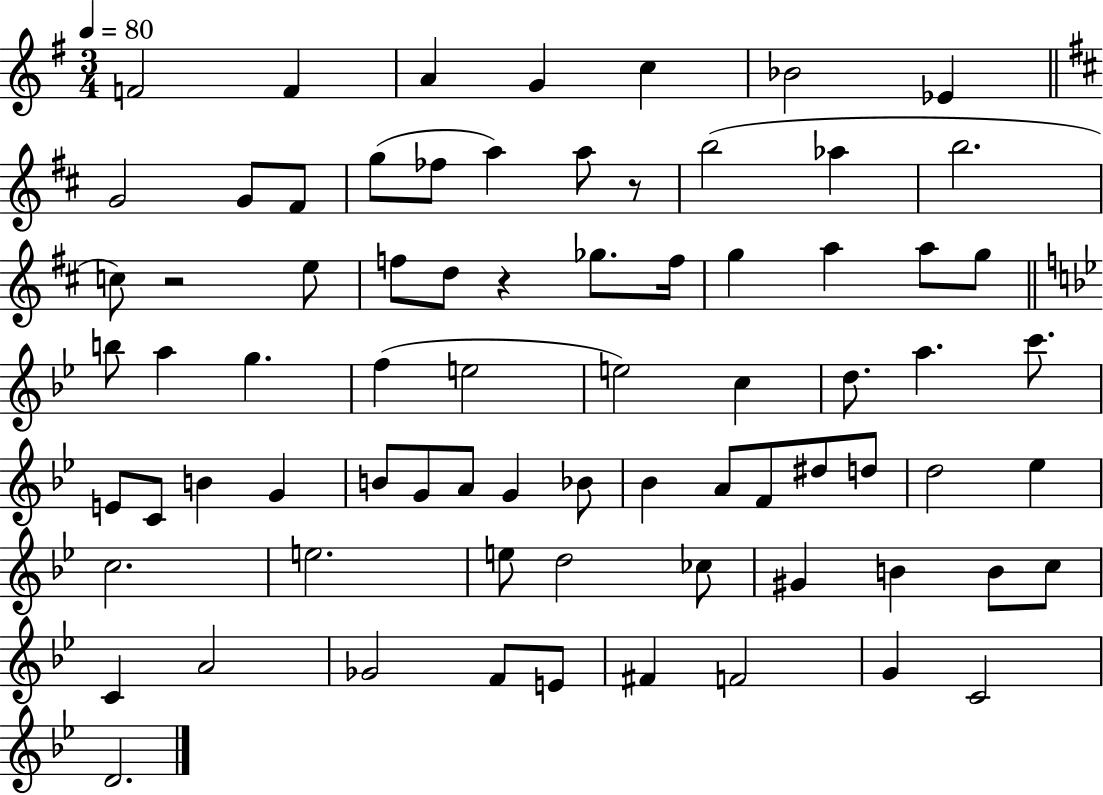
F4/h F4/q A4/q G4/q C5/q Bb4/h Eb4/q G4/h G4/e F#4/e G5/e Fb5/e A5/q A5/e R/e B5/h Ab5/q B5/h. C5/e R/h E5/e F5/e D5/e R/q Gb5/e. F5/s G5/q A5/q A5/e G5/e B5/e A5/q G5/q. F5/q E5/h E5/h C5/q D5/e. A5/q. C6/e. E4/e C4/e B4/q G4/q B4/e G4/e A4/e G4/q Bb4/e Bb4/q A4/e F4/e D#5/e D5/e D5/h Eb5/q C5/h. E5/h. E5/e D5/h Cb5/e G#4/q B4/q B4/e C5/e C4/q A4/h Gb4/h F4/e E4/e F#4/q F4/h G4/q C4/h D4/h.